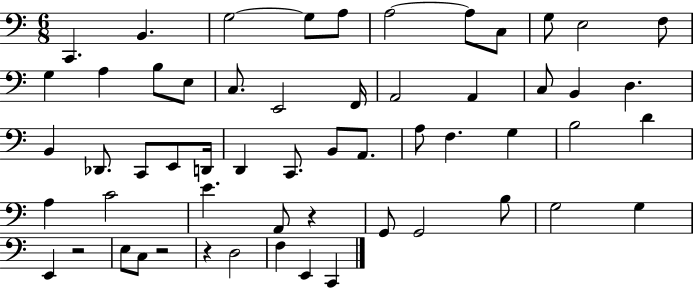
{
  \clef bass
  \numericTimeSignature
  \time 6/8
  \key c \major
  c,4. b,4. | g2~ g8 a8 | a2~ a8 c8 | g8 e2 f8 | \break g4 a4 b8 e8 | c8. e,2 f,16 | a,2 a,4 | c8 b,4 d4. | \break b,4 des,8. c,8 e,8 d,16 | d,4 c,8. b,8 a,8. | a8 f4. g4 | b2 d'4 | \break a4 c'2 | e'4. a,8 r4 | g,8 g,2 b8 | g2 g4 | \break e,4 r2 | e8 c8 r2 | r4 d2 | f4 e,4 c,4 | \break \bar "|."
}